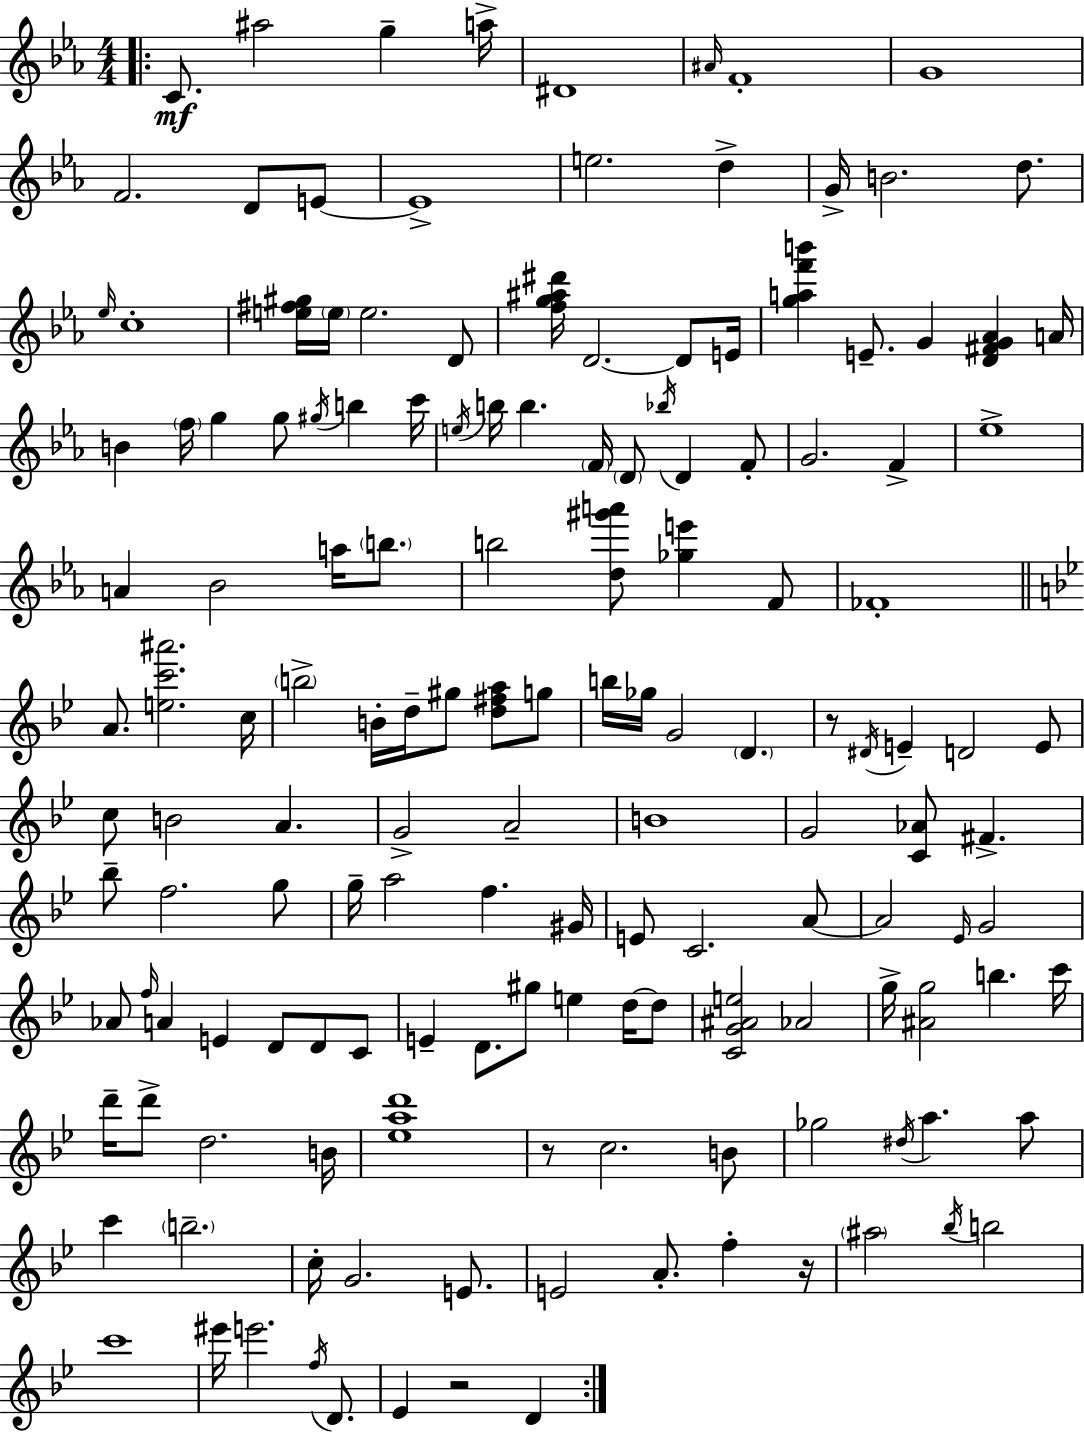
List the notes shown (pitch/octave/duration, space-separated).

C4/e. A#5/h G5/q A5/s D#4/w {A#4/s} F4/w G4/w F4/h. D4/e E4/e E4/w E5/h. D5/q G4/s B4/h. D5/e. {Eb5/s} C5/w [E5,F#5,G#5]/s E5/s E5/h. D4/e [F5,G5,A#5,D#6]/s D4/h. D4/e E4/s [G5,A5,F6,B6]/q E4/e. G4/q [D4,F#4,G4,Ab4]/q A4/s B4/q F5/s G5/q G5/e {G#5/s} B5/q C6/s {E5/s} B5/s B5/q. F4/s D4/e {Bb5/s} D4/q F4/e G4/h. F4/q Eb5/w A4/q Bb4/h A5/s B5/e. B5/h [D5,G#6,A6]/e [Gb5,E6]/q F4/e Fb4/w A4/e. [E5,C6,A#6]/h. C5/s B5/h B4/s D5/s G#5/e [D5,F#5,A5]/e G5/e B5/s Gb5/s G4/h D4/q. R/e {D#4/s} E4/q D4/h E4/e C5/e B4/h A4/q. G4/h A4/h B4/w G4/h [C4,Ab4]/e F#4/q. Bb5/e F5/h. G5/e G5/s A5/h F5/q. G#4/s E4/e C4/h. A4/e A4/h {Eb4/s} G4/h Ab4/e {F5/s} A4/q E4/q D4/e D4/e C4/e E4/q D4/e. G#5/e E5/q D5/s D5/e [C4,G4,A#4,E5]/h Ab4/h G5/s [A#4,G5]/h B5/q. C6/s D6/s D6/e D5/h. B4/s [Eb5,A5,D6]/w R/e C5/h. B4/e Gb5/h {D#5/s} A5/q. A5/e C6/q B5/h. C5/s G4/h. E4/e. E4/h A4/e. F5/q R/s A#5/h {Bb5/s} B5/h C6/w E#6/s E6/h. {F5/s} D4/e. Eb4/q R/h D4/q